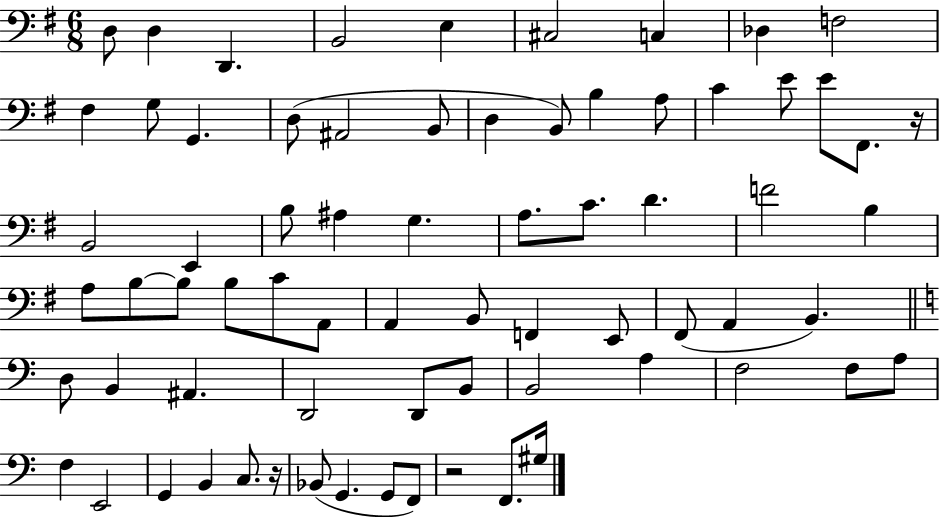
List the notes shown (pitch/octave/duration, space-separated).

D3/e D3/q D2/q. B2/h E3/q C#3/h C3/q Db3/q F3/h F#3/q G3/e G2/q. D3/e A#2/h B2/e D3/q B2/e B3/q A3/e C4/q E4/e E4/e F#2/e. R/s B2/h E2/q B3/e A#3/q G3/q. A3/e. C4/e. D4/q. F4/h B3/q A3/e B3/e B3/e B3/e C4/e A2/e A2/q B2/e F2/q E2/e F#2/e A2/q B2/q. D3/e B2/q A#2/q. D2/h D2/e B2/e B2/h A3/q F3/h F3/e A3/e F3/q E2/h G2/q B2/q C3/e. R/s Bb2/e G2/q. G2/e F2/e R/h F2/e. G#3/s